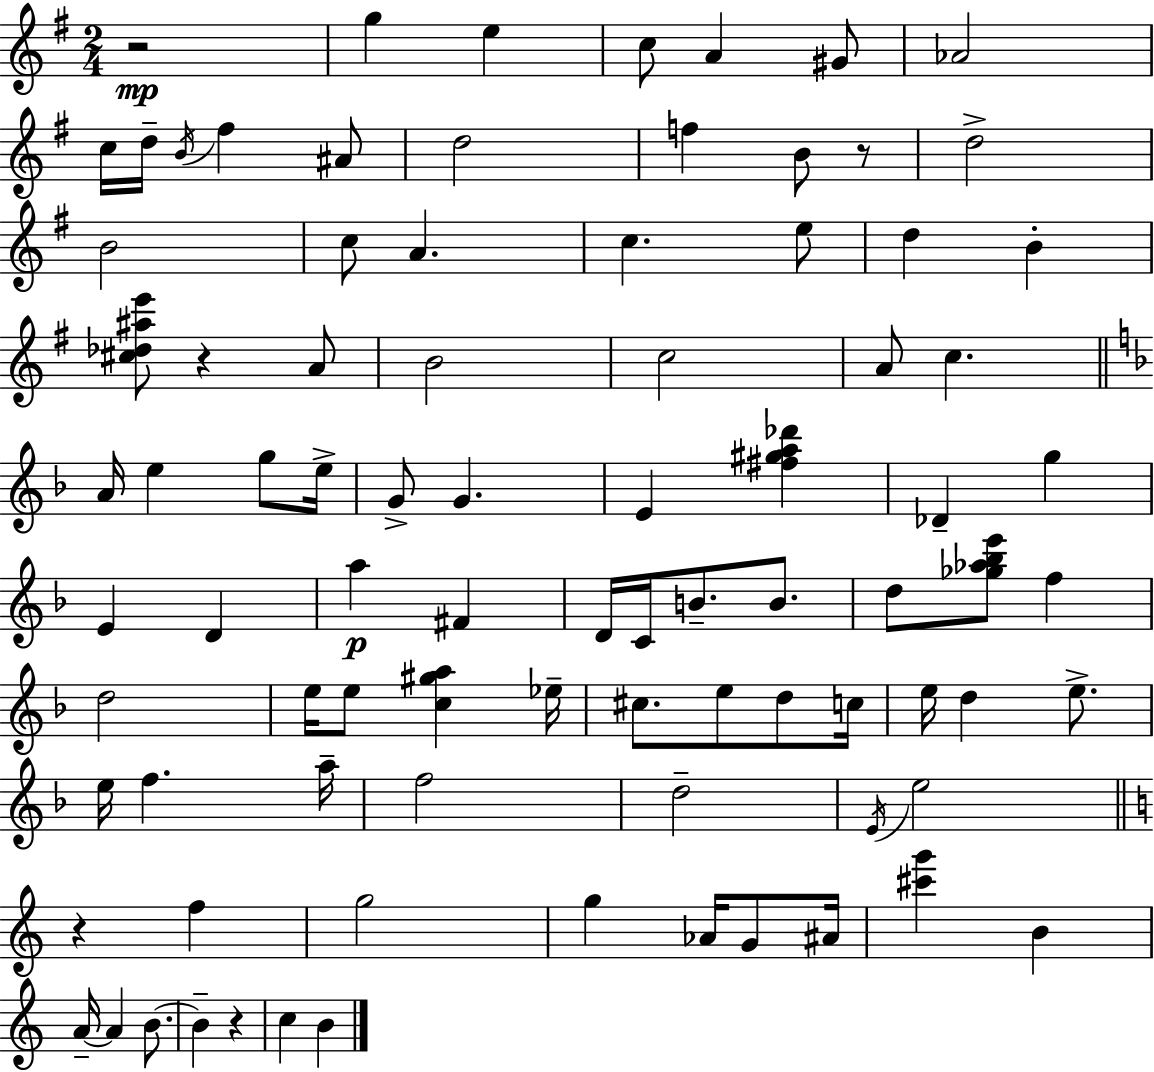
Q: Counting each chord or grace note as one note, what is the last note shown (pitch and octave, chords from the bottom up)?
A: B4